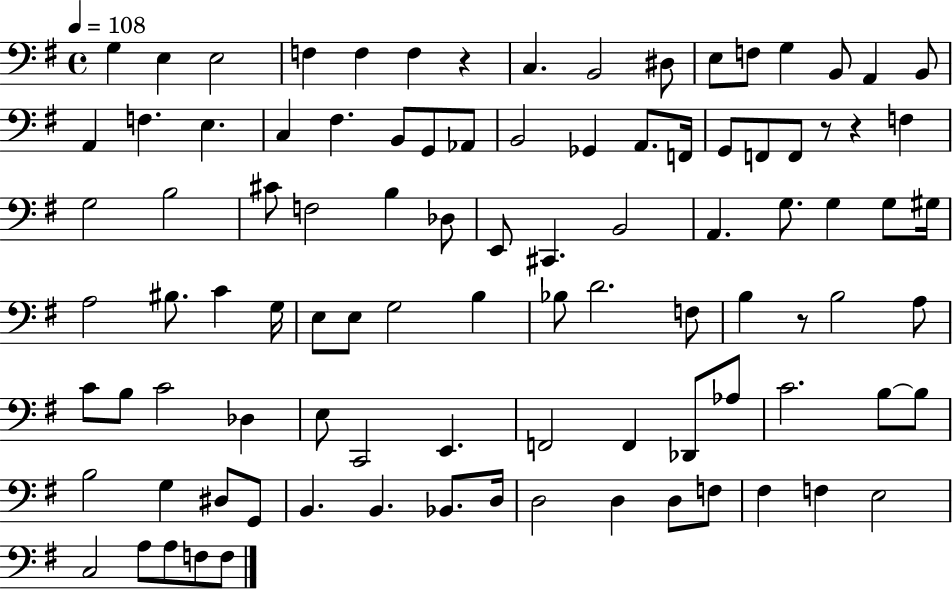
X:1
T:
M:C
L:1/8
Q:1/4=108
K:G clef=bass
G,2 E,2 E,4 | =F,2 =F,2 =F,2 z2 | C,3 B,,4 ^D, | E, =F, G,2 B,, A,,2 B,, |
A,,2 =F,3 E,3 | C,2 F,3 B,, G,, _A,, | B,,4 _G,,2 A,,3/2 =F,,/2 | G,, =F,, =F,, z z2 =F,2 |
G,4 B,4 | ^C =F,4 B,2 _D, | E,, ^C,,3 B,,4 | A,,3 G,3/2 G,2 G, ^G,/2 |
A,4 ^B,3/2 C2 G,/2 | E, E, G,4 B,2 | _B, D6 =F, | B,2 z B,4 A, |
C B, C4 _D,2 | E, C,,4 E,,3 | =F,,4 =F,,2 _D,, _A, | C6 B,- B, |
B,4 G,2 ^D, G,, | B,,3 B,,3 _B,,3/2 D,/2 | D,4 D,2 D, =F, | F,2 =F,2 E,4 |
C,4 A, A, =F, =F, |]